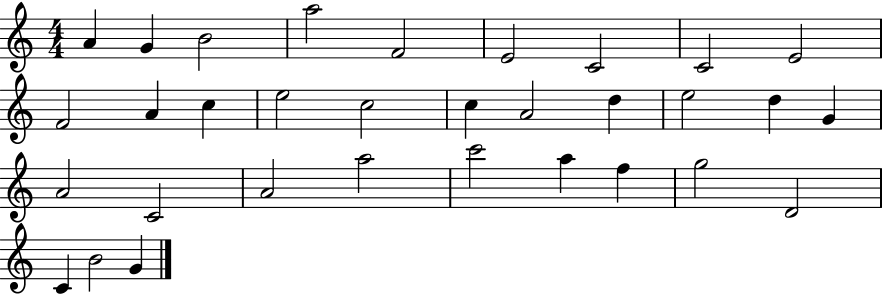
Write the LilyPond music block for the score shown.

{
  \clef treble
  \numericTimeSignature
  \time 4/4
  \key c \major
  a'4 g'4 b'2 | a''2 f'2 | e'2 c'2 | c'2 e'2 | \break f'2 a'4 c''4 | e''2 c''2 | c''4 a'2 d''4 | e''2 d''4 g'4 | \break a'2 c'2 | a'2 a''2 | c'''2 a''4 f''4 | g''2 d'2 | \break c'4 b'2 g'4 | \bar "|."
}